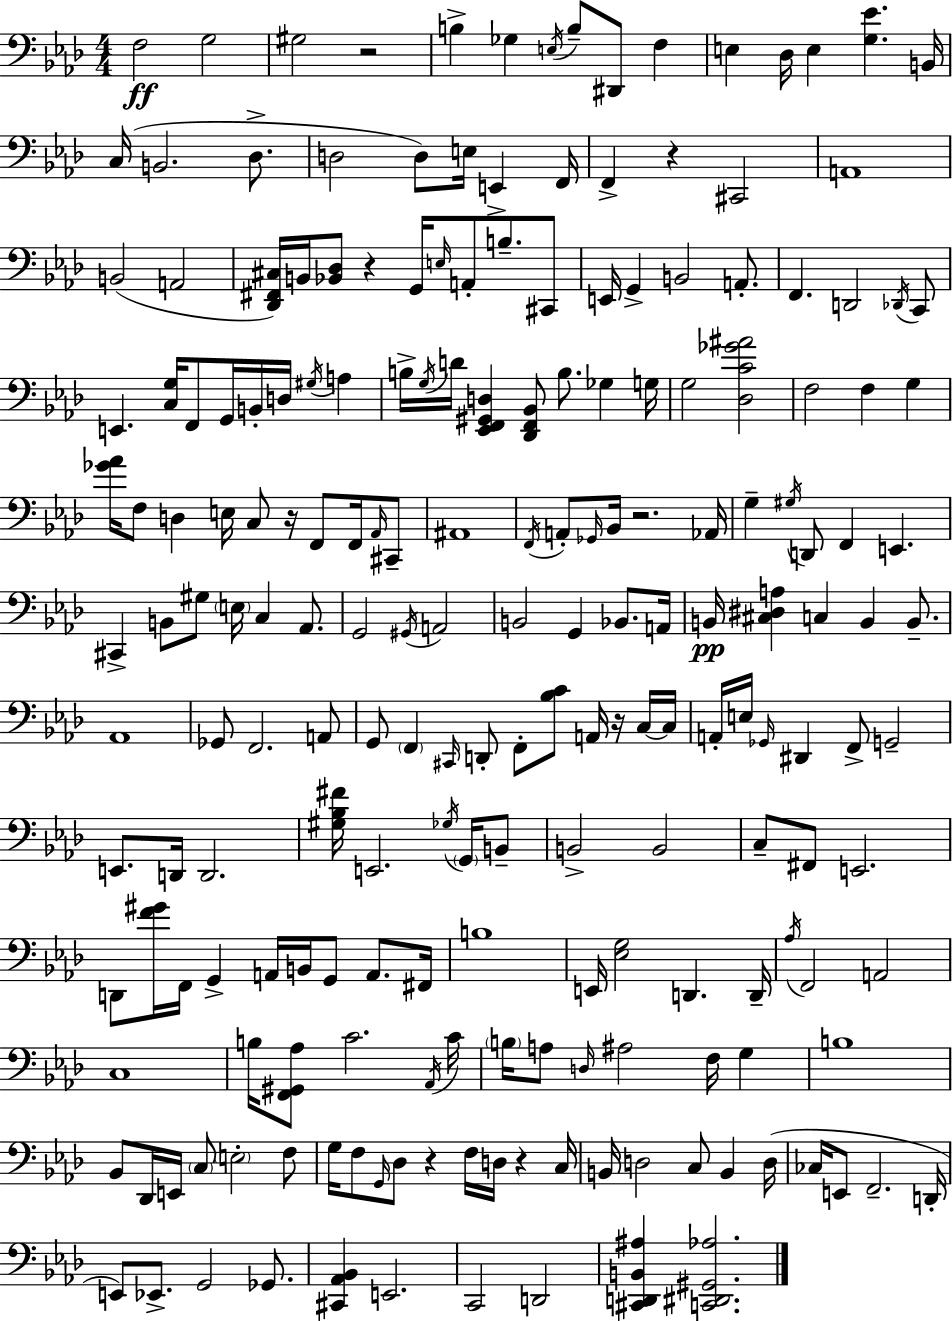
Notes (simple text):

F3/h G3/h G#3/h R/h B3/q Gb3/q {E3/s} B3/e D#2/e F3/q E3/q Db3/s E3/q [G3,Eb4]/q. B2/s C3/s B2/h. Db3/e. D3/h D3/e E3/s E2/q F2/s F2/q R/q C#2/h A2/w B2/h A2/h [Db2,F#2,C#3]/s B2/s [Bb2,Db3]/e R/q G2/s {E3/s} A2/e B3/e. C#2/e E2/s G2/q B2/h A2/e. F2/q. D2/h {Db2/s} C2/e E2/q. [C3,G3]/s F2/e G2/s B2/s D3/s {G#3/s} A3/q B3/s {G3/s} D4/s [Eb2,F2,G#2,D3]/q [Db2,F2,Bb2]/e B3/e. Gb3/q G3/s G3/h [Db3,C4,Gb4,A#4]/h F3/h F3/q G3/q [Gb4,Ab4]/s F3/e D3/q E3/s C3/e R/s F2/e F2/s {Ab2/s} C#2/e A#2/w {F2/s} A2/e {Gb2/s} Bb2/s R/h. Ab2/s G3/q {G#3/s} D2/e F2/q E2/q. C#2/q B2/e G#3/e E3/s C3/q Ab2/e. G2/h {G#2/s} A2/h B2/h G2/q Bb2/e. A2/s B2/s [C#3,D#3,A3]/q C3/q B2/q B2/e. Ab2/w Gb2/e F2/h. A2/e G2/e F2/q {C#2/s} D2/e F2/e [Bb3,C4]/e A2/s R/s C3/s C3/s A2/s E3/s {Gb2/s} D#2/q F2/e G2/h E2/e. D2/s D2/h. [G#3,Bb3,F#4]/s E2/h. {Gb3/s} G2/s B2/e B2/h B2/h C3/e F#2/e E2/h. D2/e [F4,G#4]/s F2/s G2/q A2/s B2/s G2/e A2/e. F#2/s B3/w E2/s [Eb3,G3]/h D2/q. D2/s {Ab3/s} F2/h A2/h C3/w B3/s [F2,G#2,Ab3]/e C4/h. {Ab2/s} C4/s B3/s A3/e {D3/s} A#3/h F3/s G3/q B3/w Bb2/e Db2/s E2/s C3/e E3/h F3/e G3/s F3/e {G2/s} Db3/e R/q F3/s D3/s R/q C3/s B2/s D3/h C3/e B2/q D3/s Cb3/s E2/e F2/h. D2/s E2/e Eb2/e. G2/h Gb2/e. [C#2,Ab2,Bb2]/q E2/h. C2/h D2/h [C#2,D2,B2,A#3]/q [C2,D#2,G#2,Ab3]/h.